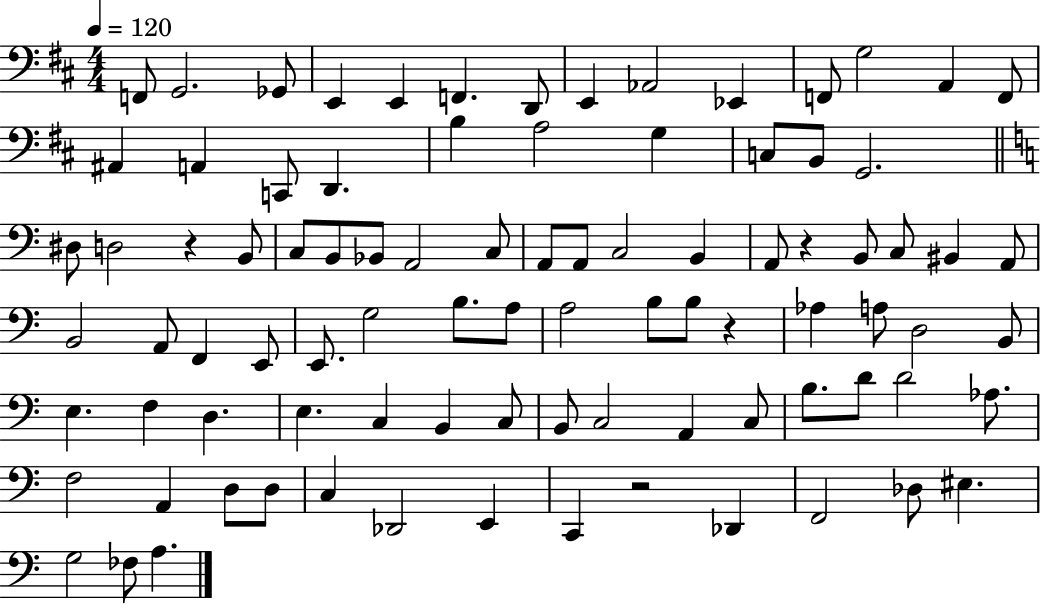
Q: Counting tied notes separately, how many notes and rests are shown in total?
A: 90